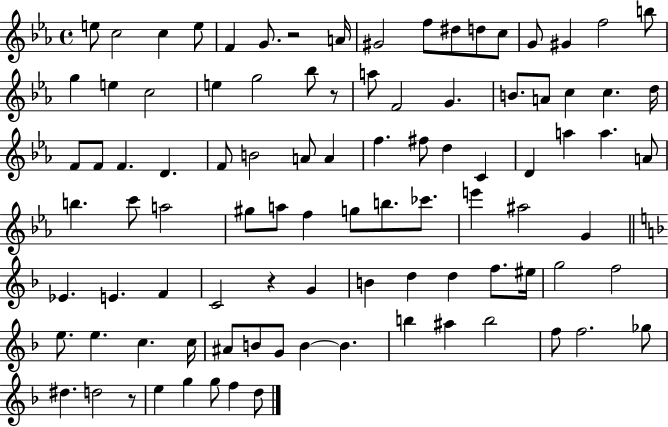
E5/e C5/h C5/q E5/e F4/q G4/e. R/h A4/s G#4/h F5/e D#5/e D5/e C5/e G4/e G#4/q F5/h B5/e G5/q E5/q C5/h E5/q G5/h Bb5/e R/e A5/e F4/h G4/q. B4/e. A4/e C5/q C5/q. D5/s F4/e F4/e F4/q. D4/q. F4/e B4/h A4/e A4/q F5/q. F#5/e D5/q C4/q D4/q A5/q A5/q. A4/e B5/q. C6/e A5/h G#5/e A5/e F5/q G5/e B5/e. Cb6/e. E6/q A#5/h G4/q Eb4/q. E4/q. F4/q C4/h R/q G4/q B4/q D5/q D5/q F5/e. E#5/s G5/h F5/h E5/e. E5/q. C5/q. C5/s A#4/e B4/e G4/e B4/q B4/q. B5/q A#5/q B5/h F5/e F5/h. Gb5/e D#5/q. D5/h R/e E5/q G5/q G5/e F5/q D5/e